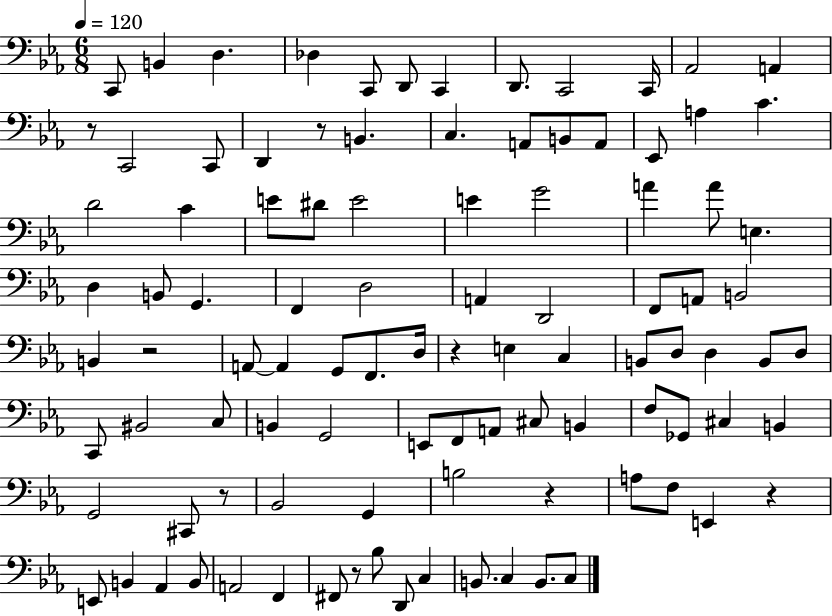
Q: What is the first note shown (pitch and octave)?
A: C2